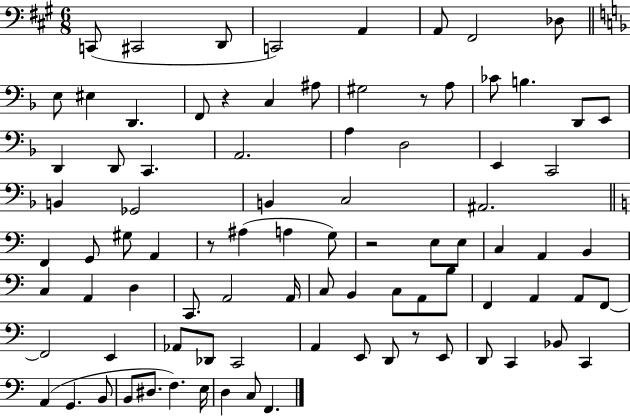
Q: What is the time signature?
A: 6/8